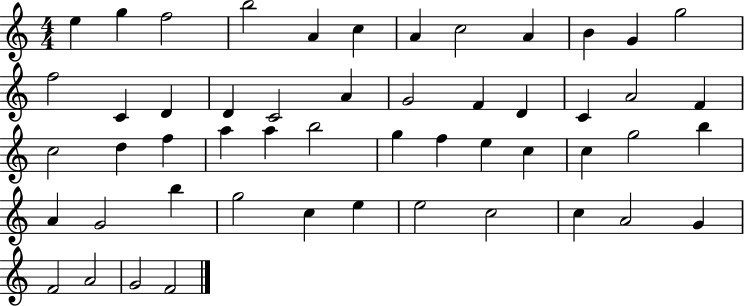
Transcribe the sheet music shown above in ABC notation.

X:1
T:
M:4/4
L:1/8
K:C
e2 g2 f4 | b4 A2 c2 | A2 c4 A2 | B2 G2 g4 |
f4 C2 D2 | D2 C4 A2 | G4 F2 D2 | C2 A4 F2 |
c4 d2 f2 | a2 a2 b4 | g2 f2 e2 c2 | c2 g4 b2 |
A2 G4 b2 | g4 c2 e2 | e4 c4 | c2 A4 G2 |
F4 A4 | G4 F4 |]